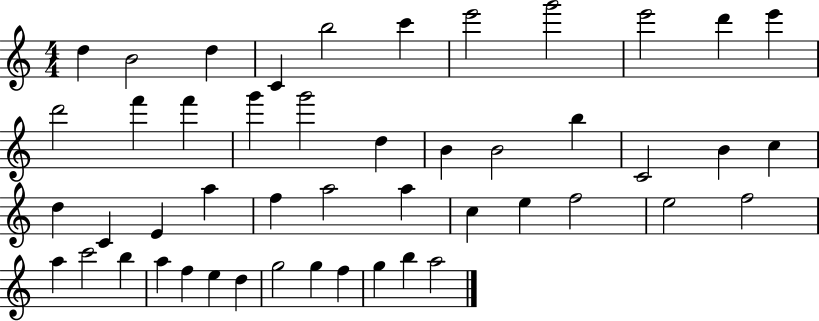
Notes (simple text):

D5/q B4/h D5/q C4/q B5/h C6/q E6/h G6/h E6/h D6/q E6/q D6/h F6/q F6/q G6/q G6/h D5/q B4/q B4/h B5/q C4/h B4/q C5/q D5/q C4/q E4/q A5/q F5/q A5/h A5/q C5/q E5/q F5/h E5/h F5/h A5/q C6/h B5/q A5/q F5/q E5/q D5/q G5/h G5/q F5/q G5/q B5/q A5/h